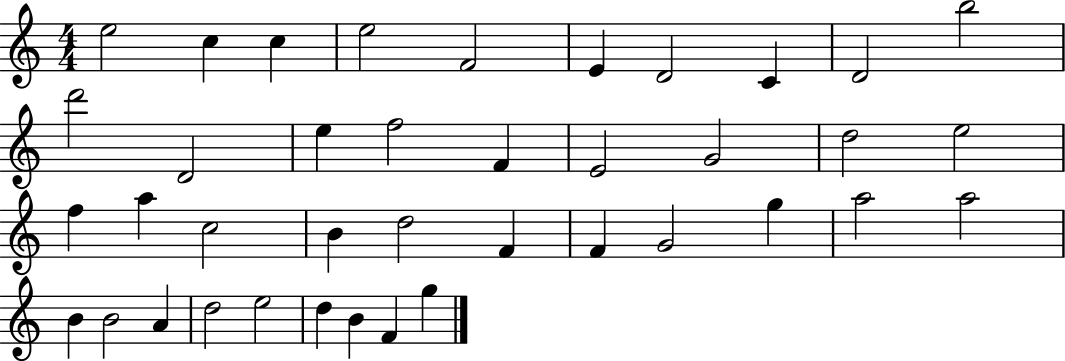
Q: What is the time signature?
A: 4/4